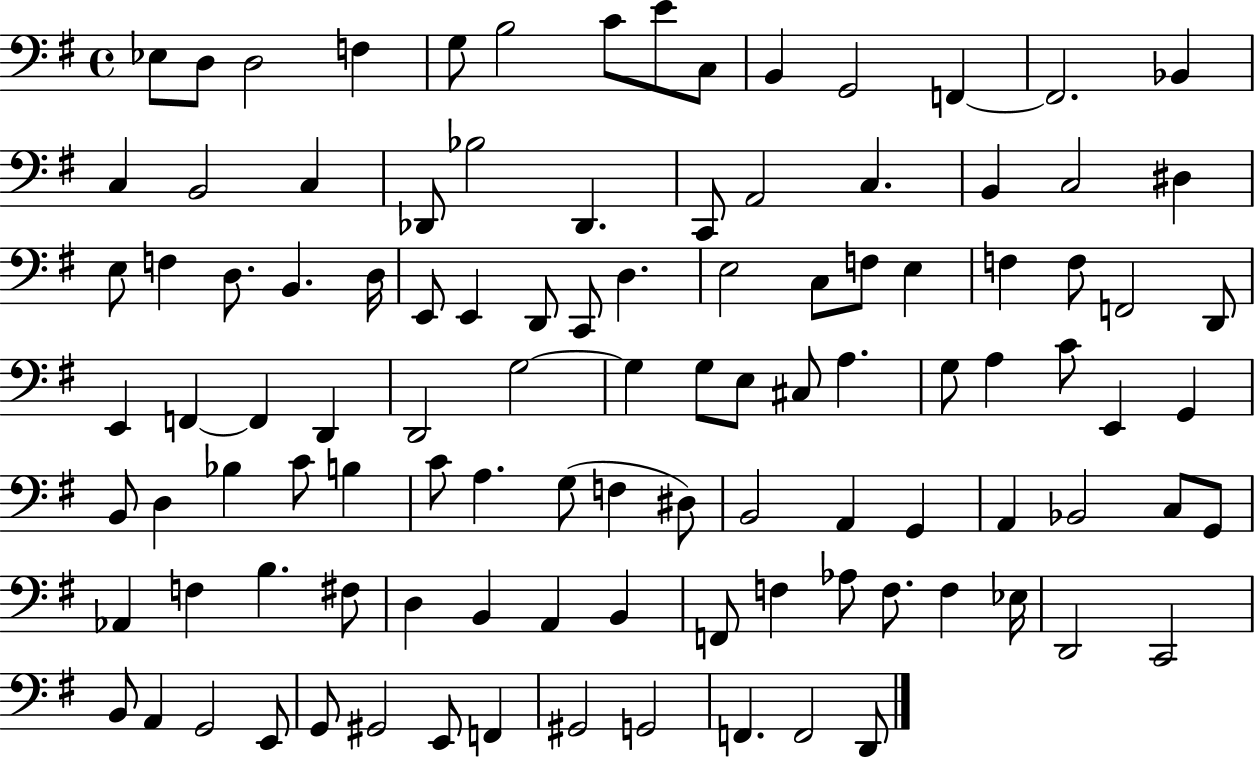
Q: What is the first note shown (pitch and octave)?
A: Eb3